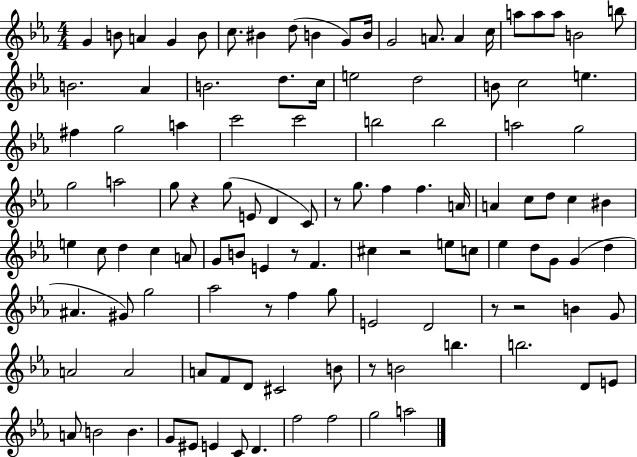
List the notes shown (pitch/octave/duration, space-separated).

G4/q B4/e A4/q G4/q B4/e C5/e. B#4/q D5/e B4/q G4/e B4/s G4/h A4/e. A4/q C5/s A5/e A5/e A5/e B4/h B5/e B4/h. Ab4/q B4/h. D5/e. C5/s E5/h D5/h B4/e C5/h E5/q. F#5/q G5/h A5/q C6/h C6/h B5/h B5/h A5/h G5/h G5/h A5/h G5/e R/q G5/e E4/e D4/q C4/e R/e G5/e. F5/q F5/q. A4/s A4/q C5/e D5/e C5/q B#4/q E5/q C5/e D5/q C5/q A4/e G4/e B4/e E4/q R/e F4/q. C#5/q R/h E5/e C5/e Eb5/q D5/e G4/e G4/q D5/q A#4/q. G#4/e G5/h Ab5/h R/e F5/q G5/e E4/h D4/h R/e R/h B4/q G4/e A4/h A4/h A4/e F4/e D4/e C#4/h B4/e R/e B4/h B5/q. B5/h. D4/e E4/e A4/e B4/h B4/q. G4/e E#4/e E4/q C4/e D4/q. F5/h F5/h G5/h A5/h